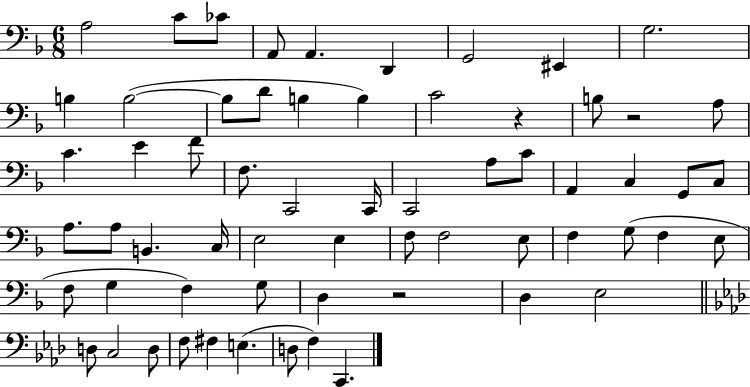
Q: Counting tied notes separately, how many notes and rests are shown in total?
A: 63